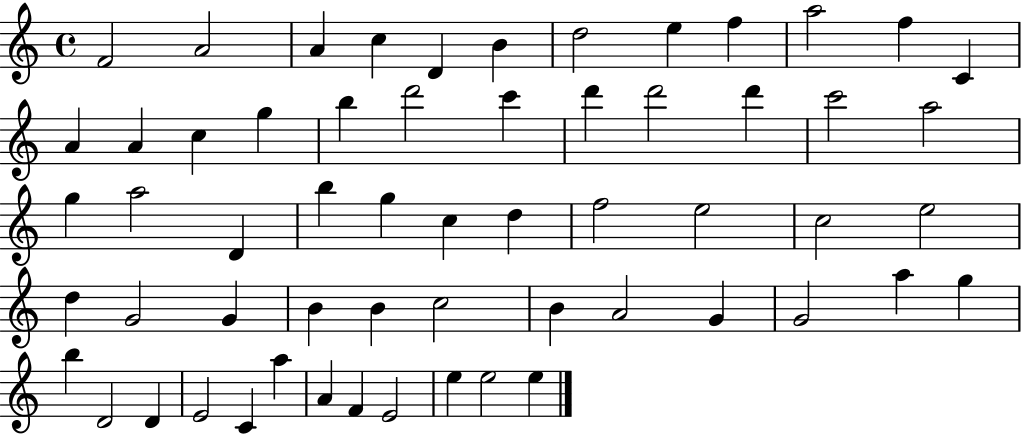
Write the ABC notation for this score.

X:1
T:
M:C
L:1/8
K:C
F4 A4 | A2 c2 D2 B2 | d4 e2 f2 | a4 f2 C2 |
A2 A2 c2 g2 | b2 d'4 c'2 | d'2 d'4 d'2 | c'4 a4 |
g2 a4 D2 | b2 g2 c2 d2 | f4 e4 | c4 e4 |
d2 G4 G2 | B2 B2 c4 | B2 A4 G2 | G4 a2 g2 |
b2 D4 D2 | E4 C2 a2 | A2 F2 E4 | e2 e4 e2 |]